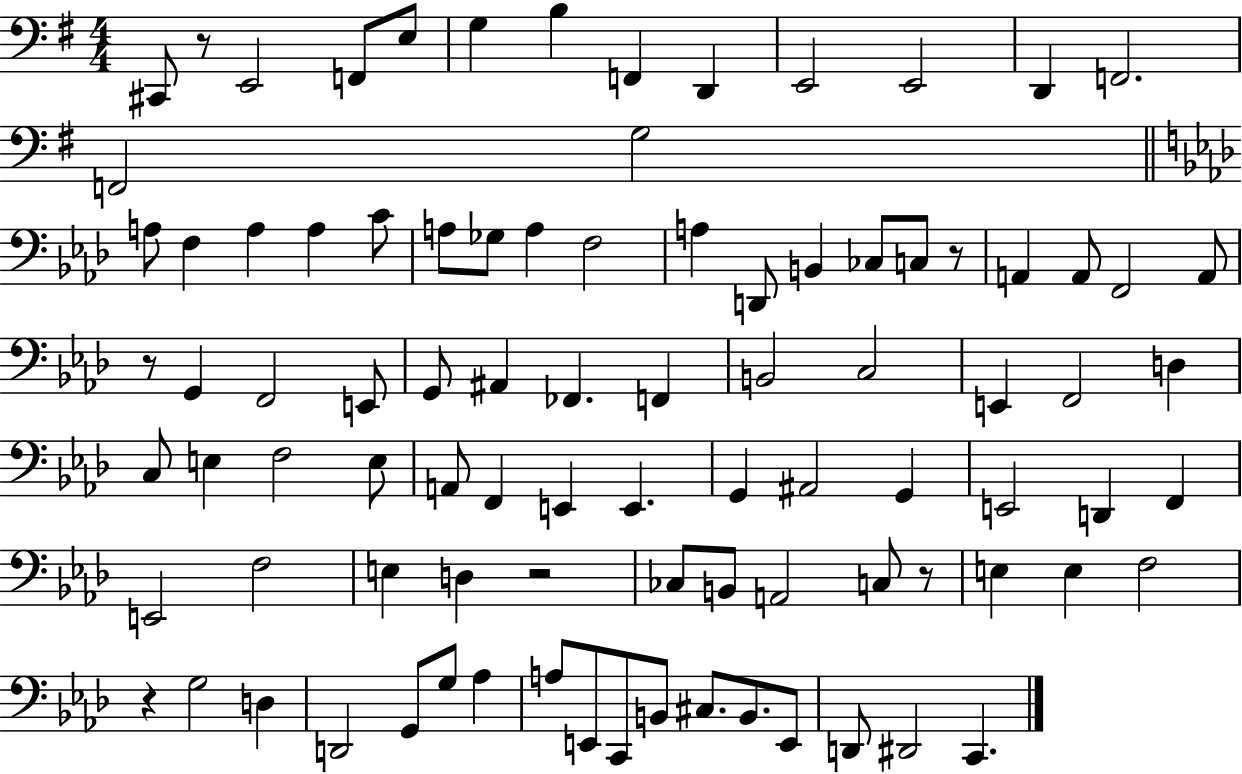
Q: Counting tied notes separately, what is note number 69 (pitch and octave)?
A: F3